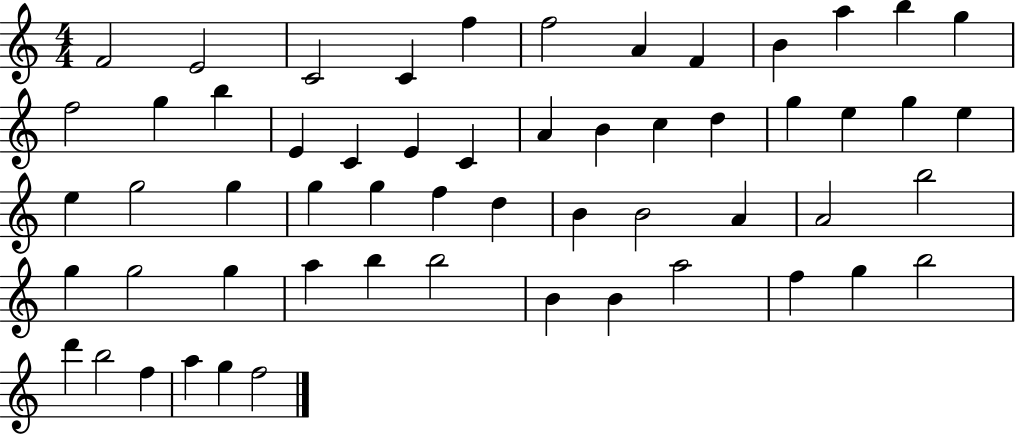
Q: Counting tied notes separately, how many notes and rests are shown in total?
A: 57